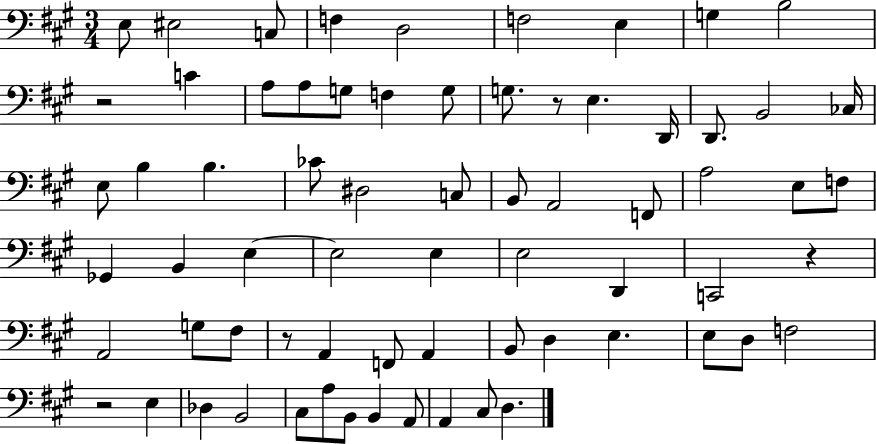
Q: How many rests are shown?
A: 5